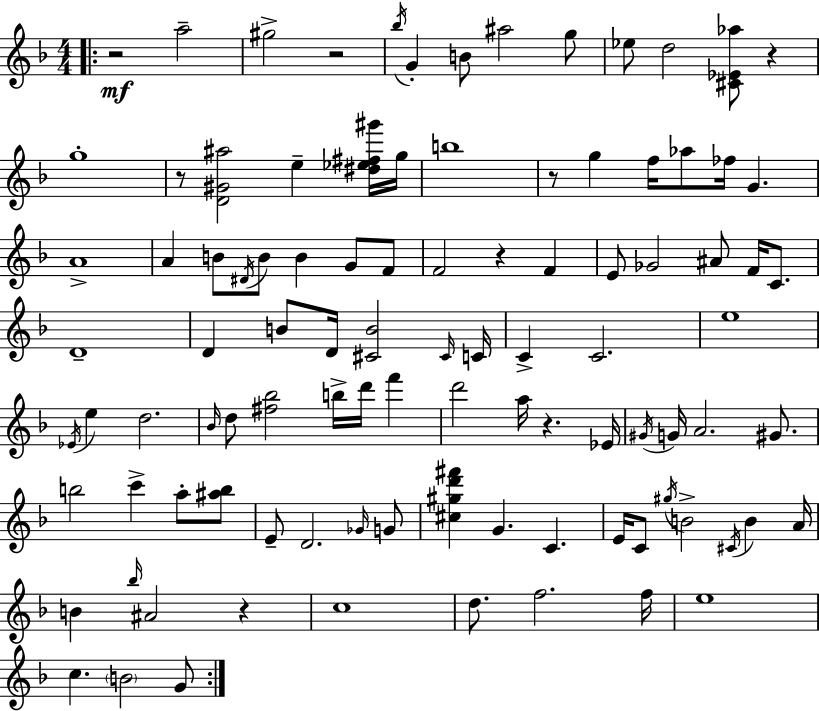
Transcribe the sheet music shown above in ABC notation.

X:1
T:
M:4/4
L:1/8
K:Dm
|: !mf!z4 !tenuto!a4 | !accent!^g4 z4 | {/b/2} .G2 =B ^a4 g | _e d4 [^C_E_a] z2 |
.g8 | z [D^G^a]4 !tenuto!e2 [^d_e^f^g']/2 =g/2 | =b8 | z g2 f/2 _a _f/2 G3 |
!accent!A8 | A2 =B {/^D/2} =B =B2 G F | F4 z2 F2 | E _G4 ^A F/2 C3/2 |
!tenuto!D8 | D2 =B D/2 [^C=B]4 {^C/2} =C/2 | !accent!C2 C6 | e8 |
{/_E/2} =e2 d6 | {B/2} d [^fb]4 !accent!=b/2 d'/2 =f'2 | d'4 a/2 z3 _E/2 | {/^G/2} =G/2 A6 ^G3/2 |
=b4 !accent!c'2 .a [^a=b] | !tenuto!E D6 {_G/2} =G | [^c^gd'^f']2 =G3 =C3 | E/2 C {/^g/2} !accent!=B4 {/^C/2} =B2 A/2 |
=B2 {_b/2} ^A4 z2 | c8 | d3/2 f6 f/2 | e8 |
c3 =B4 G :|